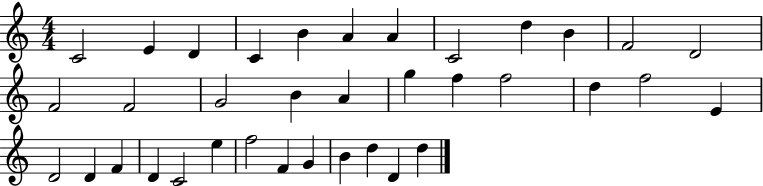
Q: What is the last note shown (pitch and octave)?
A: D5